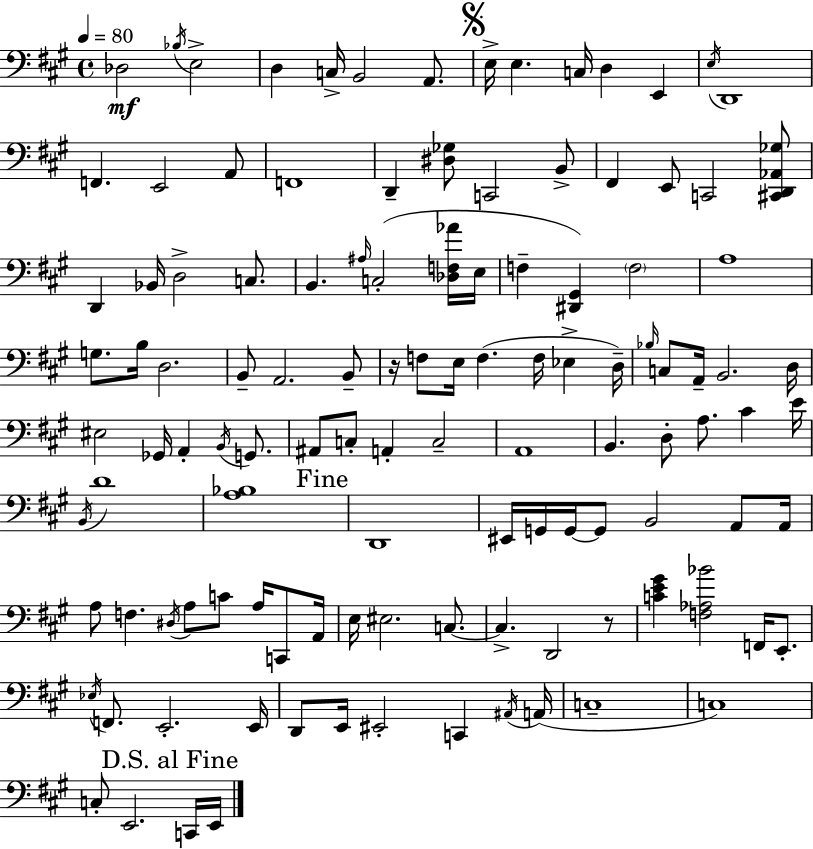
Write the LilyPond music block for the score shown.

{
  \clef bass
  \time 4/4
  \defaultTimeSignature
  \key a \major
  \tempo 4 = 80
  des2\mf \acciaccatura { bes16 } e2-> | d4 c16-> b,2 a,8. | \mark \markup { \musicglyph "scripts.segno" } e16-> e4. c16 d4 e,4 | \acciaccatura { e16 } d,1 | \break f,4. e,2 a,8 | f,1 | d,4-- <dis ges>8 c,2 b,8-> | fis,4 e,8 c,2 <cis, d, aes, ges>8 | \break d,4 bes,16 d2-> c8. | b,4. \grace { ais16 } c2-.( <des f aes'>16 e16 | f4-- <dis, gis,>4) \parenthesize f2 | a1 | \break g8. b16 d2. | b,8-- a,2. b,8-- | r16 f8 e16 f4.( f16 ees4-> d16--) | \grace { bes16 } c8 a,16-- b,2. d16 | \break eis2 ges,16 a,4-. \acciaccatura { b,16 } g,8. | ais,8 c8-. a,4-. c2-- | a,1 | b,4. d8-. a8. cis'4 e'16 | \break \acciaccatura { b,16 } d'1 | <a bes>1 | \once \override Score.RehearsalMark.break-visibility = #begin-of-line-invisible \once \override Score.RehearsalMark.self-alignment-X = #RIGHT \mark "Fine" d,1 | eis,16 g,16 g,16~ g,8 b,2 a,8 a,16 | \break a8 f4. \acciaccatura { dis16 } a8 c'8 a16 c,8 a,16 | e16 eis2. c8.~ | c4.-> d,2 r8 | <c' e' gis'>4 <f aes bes'>2 f,16 e,8.-. | \break \acciaccatura { ees16 } f,8. e,2.-. e,16 | d,8 e,16 eis,2-. c,4 \acciaccatura { ais,16 }( a,16 | c1-- | c1) | \break c8-. e,2. c,16 e,16 | \once \override Score.RehearsalMark.break-visibility = #begin-of-line-invisible \once \override Score.RehearsalMark.self-alignment-X = #RIGHT \mark "D.S. al Fine" \bar "|."
}